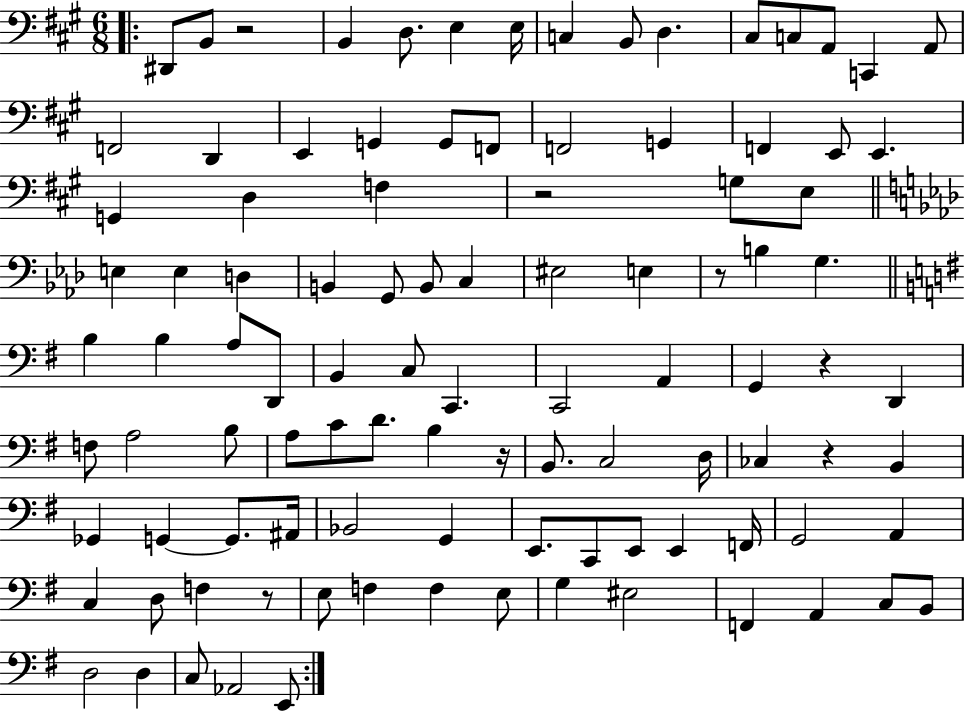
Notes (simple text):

D#2/e B2/e R/h B2/q D3/e. E3/q E3/s C3/q B2/e D3/q. C#3/e C3/e A2/e C2/q A2/e F2/h D2/q E2/q G2/q G2/e F2/e F2/h G2/q F2/q E2/e E2/q. G2/q D3/q F3/q R/h G3/e E3/e E3/q E3/q D3/q B2/q G2/e B2/e C3/q E#3/h E3/q R/e B3/q G3/q. B3/q B3/q A3/e D2/e B2/q C3/e C2/q. C2/h A2/q G2/q R/q D2/q F3/e A3/h B3/e A3/e C4/e D4/e. B3/q R/s B2/e. C3/h D3/s Cb3/q R/q B2/q Gb2/q G2/q G2/e. A#2/s Bb2/h G2/q E2/e. C2/e E2/e E2/q F2/s G2/h A2/q C3/q D3/e F3/q R/e E3/e F3/q F3/q E3/e G3/q E#3/h F2/q A2/q C3/e B2/e D3/h D3/q C3/e Ab2/h E2/e